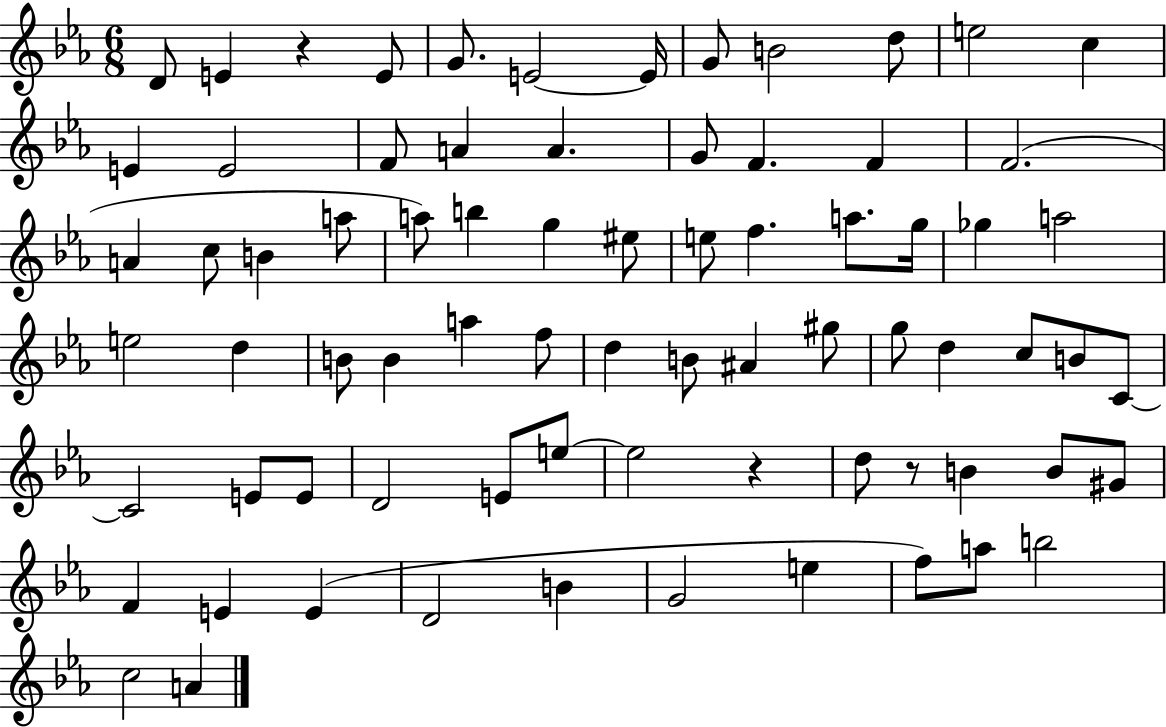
{
  \clef treble
  \numericTimeSignature
  \time 6/8
  \key ees \major
  d'8 e'4 r4 e'8 | g'8. e'2~ e'16 | g'8 b'2 d''8 | e''2 c''4 | \break e'4 e'2 | f'8 a'4 a'4. | g'8 f'4. f'4 | f'2.( | \break a'4 c''8 b'4 a''8 | a''8) b''4 g''4 eis''8 | e''8 f''4. a''8. g''16 | ges''4 a''2 | \break e''2 d''4 | b'8 b'4 a''4 f''8 | d''4 b'8 ais'4 gis''8 | g''8 d''4 c''8 b'8 c'8~ | \break c'2 e'8 e'8 | d'2 e'8 e''8~ | e''2 r4 | d''8 r8 b'4 b'8 gis'8 | \break f'4 e'4 e'4( | d'2 b'4 | g'2 e''4 | f''8) a''8 b''2 | \break c''2 a'4 | \bar "|."
}